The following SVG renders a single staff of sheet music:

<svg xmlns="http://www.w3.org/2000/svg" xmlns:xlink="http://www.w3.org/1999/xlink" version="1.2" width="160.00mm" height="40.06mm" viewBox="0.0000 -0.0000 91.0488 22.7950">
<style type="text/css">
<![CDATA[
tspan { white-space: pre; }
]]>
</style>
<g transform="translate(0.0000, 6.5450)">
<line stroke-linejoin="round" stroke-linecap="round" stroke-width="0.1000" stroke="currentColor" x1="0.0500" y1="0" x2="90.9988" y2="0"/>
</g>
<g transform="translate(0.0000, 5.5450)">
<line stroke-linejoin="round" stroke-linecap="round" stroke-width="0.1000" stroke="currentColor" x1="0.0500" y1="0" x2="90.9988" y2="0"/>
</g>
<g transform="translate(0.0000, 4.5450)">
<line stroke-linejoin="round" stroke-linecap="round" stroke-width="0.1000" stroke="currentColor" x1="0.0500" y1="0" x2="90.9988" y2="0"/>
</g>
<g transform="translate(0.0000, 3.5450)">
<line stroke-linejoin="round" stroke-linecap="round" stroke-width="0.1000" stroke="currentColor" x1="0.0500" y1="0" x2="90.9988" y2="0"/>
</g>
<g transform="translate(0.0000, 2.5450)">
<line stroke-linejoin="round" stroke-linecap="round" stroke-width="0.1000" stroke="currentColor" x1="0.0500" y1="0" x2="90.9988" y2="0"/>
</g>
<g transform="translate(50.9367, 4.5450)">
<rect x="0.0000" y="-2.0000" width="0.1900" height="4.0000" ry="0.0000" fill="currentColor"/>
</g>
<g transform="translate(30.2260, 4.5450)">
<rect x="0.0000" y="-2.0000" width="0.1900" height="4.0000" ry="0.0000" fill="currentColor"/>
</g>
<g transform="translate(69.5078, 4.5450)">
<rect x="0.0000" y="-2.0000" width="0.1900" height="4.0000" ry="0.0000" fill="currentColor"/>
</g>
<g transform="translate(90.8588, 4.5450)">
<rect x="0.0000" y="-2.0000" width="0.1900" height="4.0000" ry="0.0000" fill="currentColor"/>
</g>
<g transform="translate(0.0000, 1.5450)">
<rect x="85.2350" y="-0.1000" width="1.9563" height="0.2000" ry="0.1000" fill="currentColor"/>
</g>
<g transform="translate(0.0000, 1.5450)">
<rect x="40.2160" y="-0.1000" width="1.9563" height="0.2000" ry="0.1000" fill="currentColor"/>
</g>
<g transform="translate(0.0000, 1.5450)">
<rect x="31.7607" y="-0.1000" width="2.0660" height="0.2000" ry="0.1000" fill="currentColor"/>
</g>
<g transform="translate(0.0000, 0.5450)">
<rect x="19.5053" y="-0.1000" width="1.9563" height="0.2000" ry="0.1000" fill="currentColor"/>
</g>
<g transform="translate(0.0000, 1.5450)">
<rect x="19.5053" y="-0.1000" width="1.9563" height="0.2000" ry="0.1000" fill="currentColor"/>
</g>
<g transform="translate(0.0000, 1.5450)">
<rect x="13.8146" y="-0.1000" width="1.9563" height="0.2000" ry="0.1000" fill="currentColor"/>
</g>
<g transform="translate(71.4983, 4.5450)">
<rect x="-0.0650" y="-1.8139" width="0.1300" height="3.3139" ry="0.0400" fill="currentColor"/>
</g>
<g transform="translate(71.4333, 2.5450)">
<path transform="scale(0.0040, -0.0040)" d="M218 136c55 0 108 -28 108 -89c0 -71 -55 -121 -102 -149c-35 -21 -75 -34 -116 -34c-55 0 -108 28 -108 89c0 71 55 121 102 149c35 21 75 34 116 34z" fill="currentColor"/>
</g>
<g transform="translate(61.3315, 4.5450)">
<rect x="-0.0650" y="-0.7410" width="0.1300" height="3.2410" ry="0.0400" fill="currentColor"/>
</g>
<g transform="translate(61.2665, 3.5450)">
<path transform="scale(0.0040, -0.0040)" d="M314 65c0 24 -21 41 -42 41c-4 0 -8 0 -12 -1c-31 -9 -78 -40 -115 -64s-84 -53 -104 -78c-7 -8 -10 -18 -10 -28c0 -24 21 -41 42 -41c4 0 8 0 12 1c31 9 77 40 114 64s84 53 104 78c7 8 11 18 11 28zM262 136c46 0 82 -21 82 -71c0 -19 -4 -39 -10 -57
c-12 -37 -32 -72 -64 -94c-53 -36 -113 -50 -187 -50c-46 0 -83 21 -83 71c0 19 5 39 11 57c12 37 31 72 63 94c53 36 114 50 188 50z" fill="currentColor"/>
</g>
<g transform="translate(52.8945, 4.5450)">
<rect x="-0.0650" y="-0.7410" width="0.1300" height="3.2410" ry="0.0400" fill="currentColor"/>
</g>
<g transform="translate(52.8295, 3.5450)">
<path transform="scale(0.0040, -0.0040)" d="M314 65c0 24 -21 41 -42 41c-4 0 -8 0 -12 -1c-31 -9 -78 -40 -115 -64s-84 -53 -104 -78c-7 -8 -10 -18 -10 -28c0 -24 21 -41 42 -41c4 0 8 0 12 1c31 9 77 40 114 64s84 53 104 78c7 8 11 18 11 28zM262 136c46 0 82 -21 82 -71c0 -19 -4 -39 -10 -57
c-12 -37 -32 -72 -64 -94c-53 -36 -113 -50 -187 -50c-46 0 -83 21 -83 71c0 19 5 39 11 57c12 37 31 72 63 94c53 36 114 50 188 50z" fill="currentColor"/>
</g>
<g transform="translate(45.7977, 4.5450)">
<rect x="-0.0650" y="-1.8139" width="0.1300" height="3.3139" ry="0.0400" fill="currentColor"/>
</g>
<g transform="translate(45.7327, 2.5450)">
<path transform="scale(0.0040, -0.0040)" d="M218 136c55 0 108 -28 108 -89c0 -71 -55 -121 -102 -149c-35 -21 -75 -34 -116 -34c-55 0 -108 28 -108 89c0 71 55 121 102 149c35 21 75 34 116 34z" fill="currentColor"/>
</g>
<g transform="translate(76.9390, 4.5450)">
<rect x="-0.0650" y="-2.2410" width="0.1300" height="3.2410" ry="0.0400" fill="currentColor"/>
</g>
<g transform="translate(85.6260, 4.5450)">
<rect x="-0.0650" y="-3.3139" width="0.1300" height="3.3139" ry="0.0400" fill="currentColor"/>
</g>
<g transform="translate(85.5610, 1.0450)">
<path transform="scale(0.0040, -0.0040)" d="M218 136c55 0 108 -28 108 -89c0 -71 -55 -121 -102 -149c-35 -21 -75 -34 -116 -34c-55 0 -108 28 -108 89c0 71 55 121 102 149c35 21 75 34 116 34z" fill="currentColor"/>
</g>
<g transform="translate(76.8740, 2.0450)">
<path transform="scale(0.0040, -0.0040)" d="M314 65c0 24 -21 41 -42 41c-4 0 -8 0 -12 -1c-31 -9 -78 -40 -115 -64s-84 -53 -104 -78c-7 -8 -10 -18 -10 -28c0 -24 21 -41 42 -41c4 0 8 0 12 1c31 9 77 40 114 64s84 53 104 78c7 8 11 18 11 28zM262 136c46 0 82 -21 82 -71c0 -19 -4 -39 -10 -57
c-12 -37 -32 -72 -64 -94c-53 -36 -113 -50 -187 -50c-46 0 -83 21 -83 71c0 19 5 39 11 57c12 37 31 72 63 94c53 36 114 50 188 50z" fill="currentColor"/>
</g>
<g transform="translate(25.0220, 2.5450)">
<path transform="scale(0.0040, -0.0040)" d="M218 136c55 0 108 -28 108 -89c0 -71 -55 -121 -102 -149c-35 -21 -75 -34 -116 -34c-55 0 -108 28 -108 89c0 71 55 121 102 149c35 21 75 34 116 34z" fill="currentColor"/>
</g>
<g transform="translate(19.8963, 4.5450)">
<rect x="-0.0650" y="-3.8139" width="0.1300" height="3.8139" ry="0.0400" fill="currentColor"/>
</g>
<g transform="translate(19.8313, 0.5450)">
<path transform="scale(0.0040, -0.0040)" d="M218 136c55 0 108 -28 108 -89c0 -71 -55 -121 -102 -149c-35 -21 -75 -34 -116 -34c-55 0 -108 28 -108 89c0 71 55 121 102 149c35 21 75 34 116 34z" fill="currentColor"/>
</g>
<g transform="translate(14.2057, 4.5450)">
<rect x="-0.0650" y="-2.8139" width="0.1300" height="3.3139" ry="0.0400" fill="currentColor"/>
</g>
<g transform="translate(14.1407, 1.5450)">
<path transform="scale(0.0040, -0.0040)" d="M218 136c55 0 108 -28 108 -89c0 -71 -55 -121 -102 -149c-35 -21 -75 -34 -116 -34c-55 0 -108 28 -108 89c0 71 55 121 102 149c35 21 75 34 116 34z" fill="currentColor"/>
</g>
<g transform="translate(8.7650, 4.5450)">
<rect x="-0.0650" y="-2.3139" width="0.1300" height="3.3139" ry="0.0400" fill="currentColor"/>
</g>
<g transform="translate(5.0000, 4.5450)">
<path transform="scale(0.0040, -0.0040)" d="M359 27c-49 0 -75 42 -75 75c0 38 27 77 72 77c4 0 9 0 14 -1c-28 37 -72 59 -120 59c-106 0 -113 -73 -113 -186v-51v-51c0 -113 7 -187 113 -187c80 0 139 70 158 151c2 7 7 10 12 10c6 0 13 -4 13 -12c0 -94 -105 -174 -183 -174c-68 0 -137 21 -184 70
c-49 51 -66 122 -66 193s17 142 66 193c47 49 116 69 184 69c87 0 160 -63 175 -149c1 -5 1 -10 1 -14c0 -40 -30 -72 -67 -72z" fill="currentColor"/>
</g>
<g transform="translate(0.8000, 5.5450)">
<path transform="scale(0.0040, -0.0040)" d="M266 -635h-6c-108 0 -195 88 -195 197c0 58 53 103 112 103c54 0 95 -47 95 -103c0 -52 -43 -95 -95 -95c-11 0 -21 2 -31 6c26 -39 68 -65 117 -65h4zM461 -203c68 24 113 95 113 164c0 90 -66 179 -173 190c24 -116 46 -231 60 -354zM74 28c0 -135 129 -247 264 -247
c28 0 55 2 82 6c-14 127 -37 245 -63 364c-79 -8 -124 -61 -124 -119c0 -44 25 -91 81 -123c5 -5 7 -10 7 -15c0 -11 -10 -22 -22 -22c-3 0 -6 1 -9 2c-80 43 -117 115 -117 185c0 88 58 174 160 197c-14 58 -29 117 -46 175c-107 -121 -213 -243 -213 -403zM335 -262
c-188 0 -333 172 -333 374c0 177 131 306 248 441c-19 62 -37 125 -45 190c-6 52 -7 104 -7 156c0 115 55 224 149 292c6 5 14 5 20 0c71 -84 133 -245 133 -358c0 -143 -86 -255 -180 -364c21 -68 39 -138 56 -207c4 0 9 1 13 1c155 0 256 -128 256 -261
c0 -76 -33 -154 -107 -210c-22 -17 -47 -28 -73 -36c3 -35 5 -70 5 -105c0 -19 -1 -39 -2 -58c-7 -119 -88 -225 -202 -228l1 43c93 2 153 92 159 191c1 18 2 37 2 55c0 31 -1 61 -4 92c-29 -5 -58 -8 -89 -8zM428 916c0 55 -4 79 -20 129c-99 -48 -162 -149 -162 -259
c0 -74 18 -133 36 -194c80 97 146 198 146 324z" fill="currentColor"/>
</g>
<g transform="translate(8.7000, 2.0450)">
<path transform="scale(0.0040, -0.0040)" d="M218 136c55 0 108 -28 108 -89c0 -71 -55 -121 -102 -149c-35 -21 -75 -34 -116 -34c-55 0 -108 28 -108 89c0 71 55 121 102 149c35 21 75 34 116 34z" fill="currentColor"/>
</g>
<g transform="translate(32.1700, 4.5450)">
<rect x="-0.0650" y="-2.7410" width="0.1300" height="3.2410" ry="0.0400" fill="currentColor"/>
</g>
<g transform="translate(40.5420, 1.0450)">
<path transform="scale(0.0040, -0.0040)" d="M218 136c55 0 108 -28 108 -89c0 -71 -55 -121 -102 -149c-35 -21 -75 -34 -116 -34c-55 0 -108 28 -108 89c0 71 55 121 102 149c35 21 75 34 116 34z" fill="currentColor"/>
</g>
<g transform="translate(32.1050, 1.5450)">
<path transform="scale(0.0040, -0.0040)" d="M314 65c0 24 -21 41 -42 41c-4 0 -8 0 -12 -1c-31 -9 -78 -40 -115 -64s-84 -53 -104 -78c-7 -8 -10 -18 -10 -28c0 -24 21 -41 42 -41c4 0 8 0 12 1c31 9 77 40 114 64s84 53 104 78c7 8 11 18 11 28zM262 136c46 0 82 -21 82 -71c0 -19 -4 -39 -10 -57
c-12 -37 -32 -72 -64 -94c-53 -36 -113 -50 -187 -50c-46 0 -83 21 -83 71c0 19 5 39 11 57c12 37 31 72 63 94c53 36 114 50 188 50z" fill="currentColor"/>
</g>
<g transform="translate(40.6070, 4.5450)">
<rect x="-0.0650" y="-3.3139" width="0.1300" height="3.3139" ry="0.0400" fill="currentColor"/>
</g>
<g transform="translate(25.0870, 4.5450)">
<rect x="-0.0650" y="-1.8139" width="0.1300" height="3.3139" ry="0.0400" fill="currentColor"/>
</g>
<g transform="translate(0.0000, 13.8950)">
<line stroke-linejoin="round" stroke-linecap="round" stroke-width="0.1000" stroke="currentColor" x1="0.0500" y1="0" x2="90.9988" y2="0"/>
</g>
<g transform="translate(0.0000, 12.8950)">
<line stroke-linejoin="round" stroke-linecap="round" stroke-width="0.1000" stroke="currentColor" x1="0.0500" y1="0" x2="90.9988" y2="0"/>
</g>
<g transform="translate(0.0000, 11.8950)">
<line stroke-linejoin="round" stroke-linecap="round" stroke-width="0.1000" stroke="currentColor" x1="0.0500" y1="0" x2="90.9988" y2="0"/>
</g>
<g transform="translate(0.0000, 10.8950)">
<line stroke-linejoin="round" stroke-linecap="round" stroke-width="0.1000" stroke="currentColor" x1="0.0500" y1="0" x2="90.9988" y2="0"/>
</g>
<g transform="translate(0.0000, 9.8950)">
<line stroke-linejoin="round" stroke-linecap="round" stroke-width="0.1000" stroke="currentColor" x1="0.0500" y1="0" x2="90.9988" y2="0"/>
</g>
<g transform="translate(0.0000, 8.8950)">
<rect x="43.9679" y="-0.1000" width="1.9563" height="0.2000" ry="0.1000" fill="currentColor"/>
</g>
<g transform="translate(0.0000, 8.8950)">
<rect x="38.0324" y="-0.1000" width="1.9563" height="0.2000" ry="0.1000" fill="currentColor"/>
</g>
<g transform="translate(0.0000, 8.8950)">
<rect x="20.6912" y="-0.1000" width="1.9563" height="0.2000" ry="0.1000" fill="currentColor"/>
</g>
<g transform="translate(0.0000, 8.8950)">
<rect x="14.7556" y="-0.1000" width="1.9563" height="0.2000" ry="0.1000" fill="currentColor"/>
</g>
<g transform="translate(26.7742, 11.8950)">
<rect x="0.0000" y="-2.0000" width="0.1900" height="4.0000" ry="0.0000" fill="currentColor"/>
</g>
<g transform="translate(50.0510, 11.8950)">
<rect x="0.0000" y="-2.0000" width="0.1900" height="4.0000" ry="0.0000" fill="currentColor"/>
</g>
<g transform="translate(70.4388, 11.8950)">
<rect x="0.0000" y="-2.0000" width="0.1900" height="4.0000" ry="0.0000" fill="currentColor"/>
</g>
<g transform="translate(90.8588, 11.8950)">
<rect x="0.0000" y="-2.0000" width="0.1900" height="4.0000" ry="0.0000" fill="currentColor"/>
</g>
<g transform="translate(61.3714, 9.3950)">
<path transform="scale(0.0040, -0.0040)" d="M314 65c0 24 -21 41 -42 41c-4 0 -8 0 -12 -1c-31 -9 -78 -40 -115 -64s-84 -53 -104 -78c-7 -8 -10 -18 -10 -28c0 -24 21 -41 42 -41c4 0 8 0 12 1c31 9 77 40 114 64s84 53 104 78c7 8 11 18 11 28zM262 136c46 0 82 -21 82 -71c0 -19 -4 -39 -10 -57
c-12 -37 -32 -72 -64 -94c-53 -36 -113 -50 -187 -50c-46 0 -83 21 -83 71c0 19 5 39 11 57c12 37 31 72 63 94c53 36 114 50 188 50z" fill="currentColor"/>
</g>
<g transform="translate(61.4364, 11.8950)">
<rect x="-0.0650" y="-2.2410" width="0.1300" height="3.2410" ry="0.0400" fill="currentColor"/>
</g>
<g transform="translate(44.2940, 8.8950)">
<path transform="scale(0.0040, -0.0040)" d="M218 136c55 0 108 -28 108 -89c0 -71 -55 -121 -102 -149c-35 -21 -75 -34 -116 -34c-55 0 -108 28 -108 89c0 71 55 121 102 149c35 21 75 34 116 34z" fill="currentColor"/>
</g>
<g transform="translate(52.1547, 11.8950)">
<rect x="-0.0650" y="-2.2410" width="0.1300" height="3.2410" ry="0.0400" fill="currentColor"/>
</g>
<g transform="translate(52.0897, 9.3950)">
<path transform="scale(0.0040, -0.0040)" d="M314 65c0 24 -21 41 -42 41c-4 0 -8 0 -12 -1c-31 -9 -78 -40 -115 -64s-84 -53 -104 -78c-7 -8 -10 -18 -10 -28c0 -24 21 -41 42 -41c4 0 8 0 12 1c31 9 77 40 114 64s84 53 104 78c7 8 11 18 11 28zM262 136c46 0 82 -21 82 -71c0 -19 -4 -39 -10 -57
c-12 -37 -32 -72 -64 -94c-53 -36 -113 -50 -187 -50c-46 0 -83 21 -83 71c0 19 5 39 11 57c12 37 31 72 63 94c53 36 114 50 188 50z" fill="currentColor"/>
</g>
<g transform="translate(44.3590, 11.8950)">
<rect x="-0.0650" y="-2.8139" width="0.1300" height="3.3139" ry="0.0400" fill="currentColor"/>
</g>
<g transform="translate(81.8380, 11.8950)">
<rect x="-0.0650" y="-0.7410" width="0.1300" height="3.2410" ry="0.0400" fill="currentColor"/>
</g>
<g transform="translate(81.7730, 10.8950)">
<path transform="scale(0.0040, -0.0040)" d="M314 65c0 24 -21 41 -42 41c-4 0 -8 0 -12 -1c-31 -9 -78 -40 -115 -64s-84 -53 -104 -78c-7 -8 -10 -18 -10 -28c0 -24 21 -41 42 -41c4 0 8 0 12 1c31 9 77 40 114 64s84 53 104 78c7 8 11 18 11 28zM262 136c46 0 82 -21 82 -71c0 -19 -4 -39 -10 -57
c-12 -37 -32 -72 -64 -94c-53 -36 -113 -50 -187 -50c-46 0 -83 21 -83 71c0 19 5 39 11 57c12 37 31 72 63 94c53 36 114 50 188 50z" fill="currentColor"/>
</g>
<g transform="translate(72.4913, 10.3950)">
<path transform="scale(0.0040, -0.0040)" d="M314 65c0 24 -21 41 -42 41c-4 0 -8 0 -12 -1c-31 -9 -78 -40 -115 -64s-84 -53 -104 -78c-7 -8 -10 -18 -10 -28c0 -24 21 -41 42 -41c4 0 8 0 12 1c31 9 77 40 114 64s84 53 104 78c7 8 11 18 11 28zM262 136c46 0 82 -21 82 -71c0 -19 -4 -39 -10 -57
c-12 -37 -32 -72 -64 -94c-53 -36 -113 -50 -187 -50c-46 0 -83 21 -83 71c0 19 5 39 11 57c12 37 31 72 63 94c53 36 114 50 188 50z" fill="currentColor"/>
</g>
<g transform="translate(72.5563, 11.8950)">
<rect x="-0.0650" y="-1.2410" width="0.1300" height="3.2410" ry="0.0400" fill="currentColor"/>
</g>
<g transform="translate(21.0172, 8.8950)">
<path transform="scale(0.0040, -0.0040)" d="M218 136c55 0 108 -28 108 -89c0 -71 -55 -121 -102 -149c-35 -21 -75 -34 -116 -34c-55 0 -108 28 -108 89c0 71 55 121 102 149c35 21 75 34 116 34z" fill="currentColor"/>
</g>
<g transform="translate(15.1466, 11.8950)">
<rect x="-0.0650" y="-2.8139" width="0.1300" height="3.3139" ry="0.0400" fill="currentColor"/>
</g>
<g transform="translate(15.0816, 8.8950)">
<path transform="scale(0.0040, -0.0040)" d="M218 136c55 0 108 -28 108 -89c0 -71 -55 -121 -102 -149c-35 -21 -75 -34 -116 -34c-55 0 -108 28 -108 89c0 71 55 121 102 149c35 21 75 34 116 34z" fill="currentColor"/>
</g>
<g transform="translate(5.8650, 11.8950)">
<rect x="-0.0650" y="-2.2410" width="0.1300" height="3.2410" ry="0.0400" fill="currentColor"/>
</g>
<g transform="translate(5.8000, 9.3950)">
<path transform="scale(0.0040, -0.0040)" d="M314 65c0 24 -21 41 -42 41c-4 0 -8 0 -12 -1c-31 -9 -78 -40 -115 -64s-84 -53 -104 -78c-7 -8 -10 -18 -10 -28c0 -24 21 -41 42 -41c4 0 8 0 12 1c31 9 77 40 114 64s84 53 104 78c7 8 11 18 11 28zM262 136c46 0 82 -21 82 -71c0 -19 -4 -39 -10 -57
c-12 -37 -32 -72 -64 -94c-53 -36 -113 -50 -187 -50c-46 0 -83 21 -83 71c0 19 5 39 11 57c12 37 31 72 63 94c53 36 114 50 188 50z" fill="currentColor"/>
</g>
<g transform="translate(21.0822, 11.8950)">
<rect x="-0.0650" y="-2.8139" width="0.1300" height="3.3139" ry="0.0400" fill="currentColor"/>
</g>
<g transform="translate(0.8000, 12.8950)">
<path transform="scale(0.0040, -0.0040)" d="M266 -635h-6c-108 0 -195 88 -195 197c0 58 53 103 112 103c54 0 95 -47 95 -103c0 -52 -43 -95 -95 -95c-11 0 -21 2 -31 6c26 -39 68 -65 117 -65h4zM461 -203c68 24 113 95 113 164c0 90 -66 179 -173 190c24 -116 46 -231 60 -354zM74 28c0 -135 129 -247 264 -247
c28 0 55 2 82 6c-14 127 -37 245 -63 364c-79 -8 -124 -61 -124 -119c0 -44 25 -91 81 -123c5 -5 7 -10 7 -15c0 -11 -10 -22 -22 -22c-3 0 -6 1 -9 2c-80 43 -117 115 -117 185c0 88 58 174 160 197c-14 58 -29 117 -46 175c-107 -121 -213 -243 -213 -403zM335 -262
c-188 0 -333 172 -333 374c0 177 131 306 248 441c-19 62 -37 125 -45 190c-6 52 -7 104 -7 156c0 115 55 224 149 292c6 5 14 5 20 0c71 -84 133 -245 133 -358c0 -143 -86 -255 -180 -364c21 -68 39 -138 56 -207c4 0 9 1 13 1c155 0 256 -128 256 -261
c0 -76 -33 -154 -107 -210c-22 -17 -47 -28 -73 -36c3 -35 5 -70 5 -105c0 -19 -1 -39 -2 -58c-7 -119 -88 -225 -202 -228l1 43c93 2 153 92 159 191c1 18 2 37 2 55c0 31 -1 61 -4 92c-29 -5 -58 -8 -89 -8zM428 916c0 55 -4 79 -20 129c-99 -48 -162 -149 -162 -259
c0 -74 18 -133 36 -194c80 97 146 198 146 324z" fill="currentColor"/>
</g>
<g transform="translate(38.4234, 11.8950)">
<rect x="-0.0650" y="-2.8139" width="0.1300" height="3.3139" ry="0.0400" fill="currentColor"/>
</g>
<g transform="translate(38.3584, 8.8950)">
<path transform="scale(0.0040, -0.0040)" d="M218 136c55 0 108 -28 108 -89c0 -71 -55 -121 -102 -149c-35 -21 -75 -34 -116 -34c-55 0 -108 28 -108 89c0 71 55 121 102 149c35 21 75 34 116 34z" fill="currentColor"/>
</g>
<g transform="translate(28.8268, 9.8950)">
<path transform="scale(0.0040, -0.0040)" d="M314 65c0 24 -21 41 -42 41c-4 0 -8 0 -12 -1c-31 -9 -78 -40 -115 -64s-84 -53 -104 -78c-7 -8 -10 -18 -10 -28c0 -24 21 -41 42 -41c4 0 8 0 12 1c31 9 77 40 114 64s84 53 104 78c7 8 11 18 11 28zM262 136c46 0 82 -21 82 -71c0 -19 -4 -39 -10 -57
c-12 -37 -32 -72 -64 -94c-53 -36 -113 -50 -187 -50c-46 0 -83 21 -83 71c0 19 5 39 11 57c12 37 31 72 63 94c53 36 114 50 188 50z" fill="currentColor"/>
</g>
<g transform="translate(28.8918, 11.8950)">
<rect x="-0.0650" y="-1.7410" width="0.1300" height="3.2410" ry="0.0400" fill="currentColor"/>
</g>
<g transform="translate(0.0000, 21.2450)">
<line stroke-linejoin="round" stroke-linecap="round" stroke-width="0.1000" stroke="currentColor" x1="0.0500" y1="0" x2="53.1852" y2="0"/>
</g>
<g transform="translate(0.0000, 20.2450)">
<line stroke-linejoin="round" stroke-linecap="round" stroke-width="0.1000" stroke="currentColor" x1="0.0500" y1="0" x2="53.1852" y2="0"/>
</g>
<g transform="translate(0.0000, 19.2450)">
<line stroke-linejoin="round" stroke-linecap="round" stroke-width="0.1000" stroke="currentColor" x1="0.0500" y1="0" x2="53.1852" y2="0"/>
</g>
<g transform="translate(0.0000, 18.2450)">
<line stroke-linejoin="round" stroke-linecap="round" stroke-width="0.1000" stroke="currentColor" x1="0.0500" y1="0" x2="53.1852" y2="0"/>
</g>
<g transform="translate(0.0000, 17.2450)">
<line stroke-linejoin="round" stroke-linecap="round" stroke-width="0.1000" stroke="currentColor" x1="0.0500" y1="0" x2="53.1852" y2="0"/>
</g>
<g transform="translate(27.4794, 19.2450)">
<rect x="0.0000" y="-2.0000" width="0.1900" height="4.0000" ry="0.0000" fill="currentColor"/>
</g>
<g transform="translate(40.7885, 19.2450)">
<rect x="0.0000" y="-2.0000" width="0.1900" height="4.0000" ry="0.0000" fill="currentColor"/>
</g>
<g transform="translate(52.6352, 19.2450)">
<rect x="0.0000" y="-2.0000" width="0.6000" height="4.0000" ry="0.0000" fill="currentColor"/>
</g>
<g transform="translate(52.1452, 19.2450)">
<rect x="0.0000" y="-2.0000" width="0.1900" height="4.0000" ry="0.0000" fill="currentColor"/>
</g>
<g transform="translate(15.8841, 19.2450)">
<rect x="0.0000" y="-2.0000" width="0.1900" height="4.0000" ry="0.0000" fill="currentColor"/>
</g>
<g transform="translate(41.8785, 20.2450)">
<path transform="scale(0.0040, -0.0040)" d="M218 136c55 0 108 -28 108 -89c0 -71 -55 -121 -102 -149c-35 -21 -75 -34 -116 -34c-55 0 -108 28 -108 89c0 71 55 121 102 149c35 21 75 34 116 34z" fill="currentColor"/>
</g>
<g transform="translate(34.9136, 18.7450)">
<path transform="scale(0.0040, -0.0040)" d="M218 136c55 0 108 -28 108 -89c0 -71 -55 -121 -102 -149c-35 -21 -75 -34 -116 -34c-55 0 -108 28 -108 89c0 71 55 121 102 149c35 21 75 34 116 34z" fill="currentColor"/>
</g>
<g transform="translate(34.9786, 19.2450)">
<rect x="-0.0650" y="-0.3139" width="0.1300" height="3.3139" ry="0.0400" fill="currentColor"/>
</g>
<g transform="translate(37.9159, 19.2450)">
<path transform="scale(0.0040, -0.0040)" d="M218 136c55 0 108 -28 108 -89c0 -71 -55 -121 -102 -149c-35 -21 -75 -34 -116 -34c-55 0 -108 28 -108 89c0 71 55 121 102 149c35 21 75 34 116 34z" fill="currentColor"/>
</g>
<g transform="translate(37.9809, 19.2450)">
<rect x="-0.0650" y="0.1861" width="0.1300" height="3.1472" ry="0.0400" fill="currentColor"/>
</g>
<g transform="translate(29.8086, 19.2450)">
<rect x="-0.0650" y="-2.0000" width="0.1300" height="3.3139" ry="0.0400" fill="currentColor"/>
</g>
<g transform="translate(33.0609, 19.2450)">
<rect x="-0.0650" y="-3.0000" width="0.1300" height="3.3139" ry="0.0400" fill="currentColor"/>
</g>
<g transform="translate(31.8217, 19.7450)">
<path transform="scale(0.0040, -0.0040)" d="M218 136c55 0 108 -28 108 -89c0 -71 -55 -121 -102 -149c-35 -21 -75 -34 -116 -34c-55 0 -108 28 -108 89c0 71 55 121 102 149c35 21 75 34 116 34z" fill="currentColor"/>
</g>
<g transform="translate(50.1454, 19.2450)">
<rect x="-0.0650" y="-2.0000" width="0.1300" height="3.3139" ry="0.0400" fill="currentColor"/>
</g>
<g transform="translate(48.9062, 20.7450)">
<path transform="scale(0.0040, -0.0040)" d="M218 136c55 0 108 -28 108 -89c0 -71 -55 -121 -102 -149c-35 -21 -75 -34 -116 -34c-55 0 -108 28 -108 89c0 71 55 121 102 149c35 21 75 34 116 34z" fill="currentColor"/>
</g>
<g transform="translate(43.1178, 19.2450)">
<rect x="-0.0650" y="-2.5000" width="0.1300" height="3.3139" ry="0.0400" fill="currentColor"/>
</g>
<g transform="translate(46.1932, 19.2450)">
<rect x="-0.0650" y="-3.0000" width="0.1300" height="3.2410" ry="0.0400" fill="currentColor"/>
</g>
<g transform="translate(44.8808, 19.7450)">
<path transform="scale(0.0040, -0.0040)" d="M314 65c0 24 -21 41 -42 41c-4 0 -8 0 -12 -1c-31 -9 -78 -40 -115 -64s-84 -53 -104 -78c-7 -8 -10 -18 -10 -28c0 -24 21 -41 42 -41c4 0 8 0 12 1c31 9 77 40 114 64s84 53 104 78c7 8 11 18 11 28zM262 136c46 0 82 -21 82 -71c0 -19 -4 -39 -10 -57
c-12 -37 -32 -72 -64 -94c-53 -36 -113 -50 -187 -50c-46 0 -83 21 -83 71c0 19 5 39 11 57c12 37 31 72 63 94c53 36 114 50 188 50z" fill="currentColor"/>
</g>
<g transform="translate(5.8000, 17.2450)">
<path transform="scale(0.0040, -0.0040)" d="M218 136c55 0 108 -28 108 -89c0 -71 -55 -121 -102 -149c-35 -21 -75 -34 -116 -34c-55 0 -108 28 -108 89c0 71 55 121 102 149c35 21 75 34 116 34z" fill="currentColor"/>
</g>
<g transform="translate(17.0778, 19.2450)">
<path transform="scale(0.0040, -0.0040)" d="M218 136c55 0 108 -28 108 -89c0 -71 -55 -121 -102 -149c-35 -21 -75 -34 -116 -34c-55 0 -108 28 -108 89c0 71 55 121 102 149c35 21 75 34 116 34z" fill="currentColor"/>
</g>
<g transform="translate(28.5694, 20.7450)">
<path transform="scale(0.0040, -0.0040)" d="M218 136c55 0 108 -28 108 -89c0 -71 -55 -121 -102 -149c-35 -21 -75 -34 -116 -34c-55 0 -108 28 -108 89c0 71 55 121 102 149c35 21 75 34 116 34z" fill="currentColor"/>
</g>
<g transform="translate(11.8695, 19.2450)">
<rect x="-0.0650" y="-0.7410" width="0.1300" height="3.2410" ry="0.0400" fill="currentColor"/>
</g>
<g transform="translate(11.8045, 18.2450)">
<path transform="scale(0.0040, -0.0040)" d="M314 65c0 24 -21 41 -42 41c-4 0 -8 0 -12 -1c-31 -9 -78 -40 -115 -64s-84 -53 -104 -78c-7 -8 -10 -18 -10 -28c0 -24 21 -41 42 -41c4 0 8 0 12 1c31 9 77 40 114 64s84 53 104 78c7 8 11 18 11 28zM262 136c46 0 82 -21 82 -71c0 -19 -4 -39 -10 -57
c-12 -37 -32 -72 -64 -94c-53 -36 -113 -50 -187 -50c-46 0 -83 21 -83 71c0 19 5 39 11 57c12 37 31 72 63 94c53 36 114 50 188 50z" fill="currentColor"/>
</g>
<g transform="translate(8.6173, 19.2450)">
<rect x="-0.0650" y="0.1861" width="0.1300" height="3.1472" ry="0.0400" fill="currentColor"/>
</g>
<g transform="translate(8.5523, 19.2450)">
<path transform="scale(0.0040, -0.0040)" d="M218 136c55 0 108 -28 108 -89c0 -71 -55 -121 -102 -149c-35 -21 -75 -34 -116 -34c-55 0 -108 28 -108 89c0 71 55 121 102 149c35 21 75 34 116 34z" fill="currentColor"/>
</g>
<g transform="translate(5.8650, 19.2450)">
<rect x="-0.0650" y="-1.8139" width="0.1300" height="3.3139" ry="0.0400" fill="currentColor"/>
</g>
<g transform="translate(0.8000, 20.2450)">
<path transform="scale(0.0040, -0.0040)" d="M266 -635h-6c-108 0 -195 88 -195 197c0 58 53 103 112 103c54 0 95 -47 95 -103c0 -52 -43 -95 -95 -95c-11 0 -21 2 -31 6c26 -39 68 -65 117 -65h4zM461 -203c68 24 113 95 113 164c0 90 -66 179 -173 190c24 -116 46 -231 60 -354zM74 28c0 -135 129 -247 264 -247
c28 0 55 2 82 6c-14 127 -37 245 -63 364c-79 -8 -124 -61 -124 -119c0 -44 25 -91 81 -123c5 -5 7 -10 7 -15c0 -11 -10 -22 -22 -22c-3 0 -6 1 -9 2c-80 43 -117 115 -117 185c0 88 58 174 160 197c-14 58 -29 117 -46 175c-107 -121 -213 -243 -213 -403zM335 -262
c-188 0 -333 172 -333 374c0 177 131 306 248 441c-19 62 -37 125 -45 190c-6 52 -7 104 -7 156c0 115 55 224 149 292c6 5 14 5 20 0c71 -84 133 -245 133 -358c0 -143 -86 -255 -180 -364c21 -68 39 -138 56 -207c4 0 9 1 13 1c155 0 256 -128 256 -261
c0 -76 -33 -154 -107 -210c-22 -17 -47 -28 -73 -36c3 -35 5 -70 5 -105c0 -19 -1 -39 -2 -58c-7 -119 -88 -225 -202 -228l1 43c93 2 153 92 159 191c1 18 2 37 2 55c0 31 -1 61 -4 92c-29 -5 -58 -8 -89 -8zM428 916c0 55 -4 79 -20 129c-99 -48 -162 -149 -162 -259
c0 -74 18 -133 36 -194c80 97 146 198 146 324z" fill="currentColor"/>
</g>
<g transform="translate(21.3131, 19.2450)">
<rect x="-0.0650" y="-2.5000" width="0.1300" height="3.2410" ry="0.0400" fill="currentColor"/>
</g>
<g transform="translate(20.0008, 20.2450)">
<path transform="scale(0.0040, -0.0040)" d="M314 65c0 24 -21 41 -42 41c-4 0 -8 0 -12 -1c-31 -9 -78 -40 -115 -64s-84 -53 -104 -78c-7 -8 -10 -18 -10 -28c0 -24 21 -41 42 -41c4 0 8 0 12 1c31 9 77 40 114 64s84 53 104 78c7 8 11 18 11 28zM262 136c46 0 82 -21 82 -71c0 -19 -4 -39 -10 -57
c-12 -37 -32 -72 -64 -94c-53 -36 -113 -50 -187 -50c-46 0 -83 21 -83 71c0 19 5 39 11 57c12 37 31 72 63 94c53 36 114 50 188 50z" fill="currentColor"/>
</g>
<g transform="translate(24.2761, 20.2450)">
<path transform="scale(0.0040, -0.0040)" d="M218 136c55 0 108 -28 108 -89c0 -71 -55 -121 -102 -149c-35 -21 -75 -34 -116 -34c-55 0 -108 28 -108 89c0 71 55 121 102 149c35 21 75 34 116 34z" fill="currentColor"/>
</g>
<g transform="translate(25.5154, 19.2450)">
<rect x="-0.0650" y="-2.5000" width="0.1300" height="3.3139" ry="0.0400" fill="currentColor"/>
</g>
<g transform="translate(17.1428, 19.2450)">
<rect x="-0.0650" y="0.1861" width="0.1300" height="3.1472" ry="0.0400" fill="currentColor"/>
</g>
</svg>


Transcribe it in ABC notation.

X:1
T:
M:C
L:1/8
K:C
g2 a2 c'2 f2 | a4 b2 f2 | d4 d4 | f2 g4 b2 |
g4 a2 a2 | f4 a2 a2 | g4 g4 | e4 d4 |
f2 B2 d4 | B2 G4 G2 | F2 A2 c2 B2 | G2 A4 F2 |]